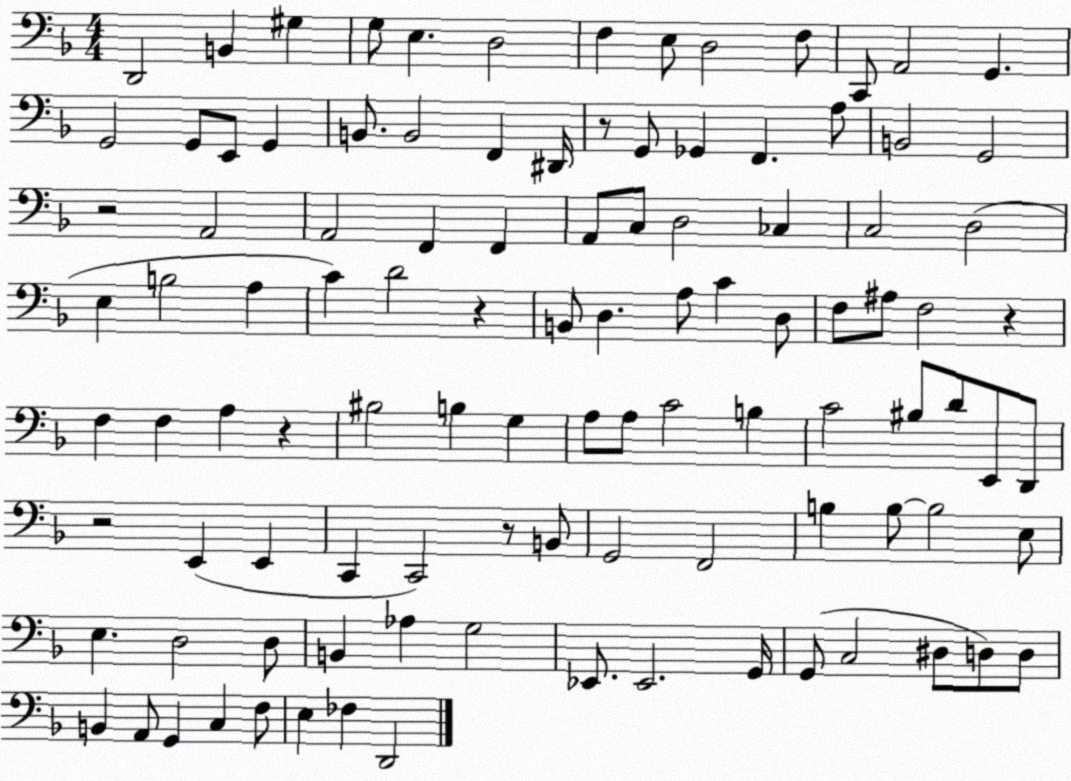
X:1
T:
M:4/4
L:1/8
K:F clef=bass
D,,4 =B,,2 ^G,2 | G, E,3 D,4 | F,2 E, D,4 F, | C,, A,,4 G,,3 |
G,,4 G,, E,, G,,2 | =B,,3/2 =B,,4 F,,2 ^D,,/2 | z G,, _G,,2 F,,3 A, | =B,,4 G,,4 |
z4 A,,4 | A,,4 F,,2 F,,2 | A,, C, D,4 _C,2 | C,4 (D,4 |
E,2 =B,4 A,2 | C2) D4 z2 | =B,, D,3 A, C2 D, | F, ^A, F,4 z2 |
F,2 F,2 A,2 z2 | ^B,4 =B,2 G,2 | A, A, C4 =B,2 | C4 ^B, D E,, D,, |
z4 (E,,2 E,,2 | C,,2 C,,4) z =B,, | G,,4 F,,4 | =B,2 =B,- =B,4 E, |
E,3 D,4 D, | =B,,2 _A,2 G,4 | _E,,3/2 _E,,6 G,,/2 | (G,, C,4 ^D, =D,) =D, |
=B,,2 A,, G,,2 C,2 F, | E,2 _F,2 D,,4 |]